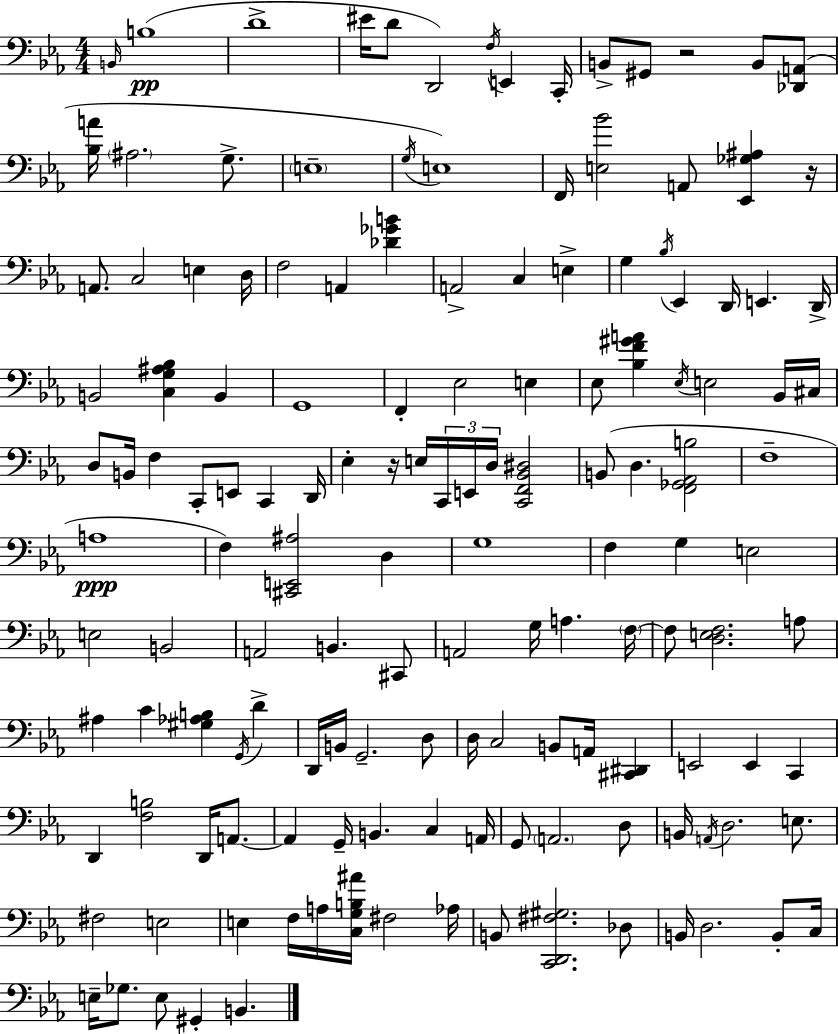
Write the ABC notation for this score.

X:1
T:
M:4/4
L:1/8
K:Eb clef=bass
{=B,,/2} (!pp!=B,8 | !accent!D8 | ^E/2 D D,,4) {/F,/2} =E,,2 .C,,/2 | !accent!=B,, ^G,, z4 =B,, ([_D,,=A,,] |
[B,=A]/2 ^A,6 !accent!G,3/2 | !tenuto!=E,8 | {/G,/2} =E,8) | F,,/2 [=E,B]4 =A,, [_E,,_G,^A,]2 z/2 |
=A,,3/2 C,4 =E,2 D,/2 | F,4 =A,,2 [_D_G=B]2 | !accent!=A,,4 C,2 !accent!=E,2 | G,2 {/B,/2} E,,2 D,,/2 =E,,3 !accent!D,,/2 |
=B,,4 [C,G,^A,_B,]2 =B,,2 | G,,8 | .F,,2 E,4 =E,2 | E, [B,F^G=A]2 {/E,/2} =E,4 B,,/2 ^C,/2 |
D, =B,,/2 F,2 .C,, =E,, C,,2 D,,/2 | .E,2 z/2 =E,/2 (3C,,/2 =E,,/2 D,/2 [C,,F,,B,,^D,]4 | (=B,, D,3 [F,,_G,,A,,=B,]4 | !tenuto!F,8 |
!ppp!=A,8 | F,2) [^C,,=E,,^A,]4 D,2 | G,8 | F,2 G,2 =E,4 |
=E,4 =B,,4 | =A,,4 =B,,3 ^C,, | =A,,4 G,/2 =A,3 F,/2- | F, [D,=E,F,]6 =A, |
^A,2 C2 [^G,_A,=B,]2 {/=G,,/2} !accent!D2 | D,,/2 =B,,/2 !tenuto!G,,6 D, | D,/2 C,4 =B,, =A,,/2 [^C,,^D,,]2 | =E,,4 =E,,2 C,,2 |
D,,2 [F,=B,]4 D,,/2 =A,,3/2- | =A,,2 !tenuto!G,,/2 =B,,3 C,2 =A,,/2 | G,, =A,,6 D, | =B,,/2 {/=A,,/2} D,6 =E,3/2 |
^F,4 =E,4 | =E,2 F,/2 =A,/2 [C,G,=B,^A]/2 ^F,4 _A,/2 | =B,, [C,,D,,^F,^G,]6 _D, | =B,,/2 D,6 .=B,, C,/2 |
!tenuto!=E,/2 _G,3/2 =E, .^G,,2 =B,,3 |]